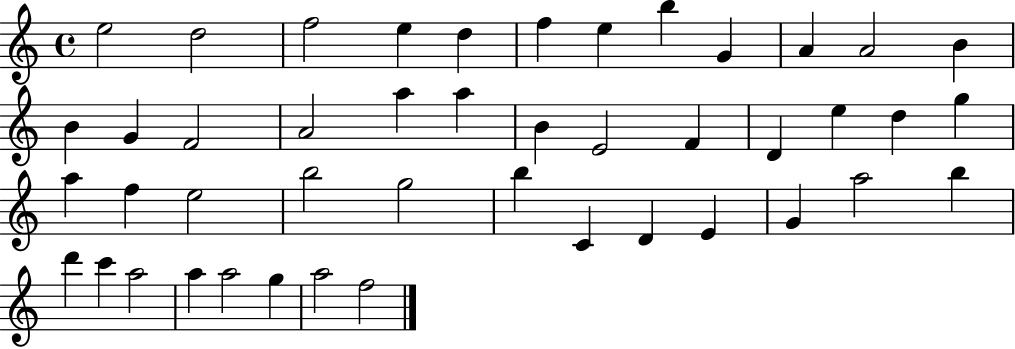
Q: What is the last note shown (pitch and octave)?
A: F5